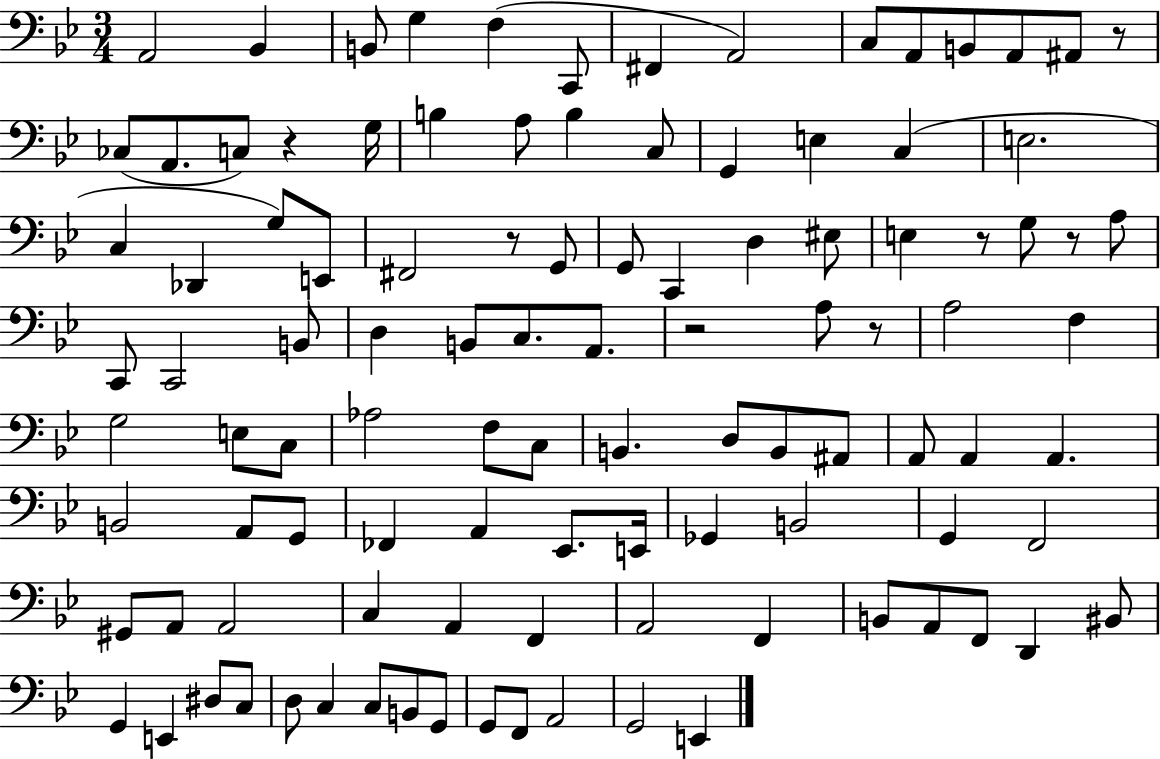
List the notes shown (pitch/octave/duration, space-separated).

A2/h Bb2/q B2/e G3/q F3/q C2/e F#2/q A2/h C3/e A2/e B2/e A2/e A#2/e R/e Cb3/e A2/e. C3/e R/q G3/s B3/q A3/e B3/q C3/e G2/q E3/q C3/q E3/h. C3/q Db2/q G3/e E2/e F#2/h R/e G2/e G2/e C2/q D3/q E#3/e E3/q R/e G3/e R/e A3/e C2/e C2/h B2/e D3/q B2/e C3/e. A2/e. R/h A3/e R/e A3/h F3/q G3/h E3/e C3/e Ab3/h F3/e C3/e B2/q. D3/e B2/e A#2/e A2/e A2/q A2/q. B2/h A2/e G2/e Fb2/q A2/q Eb2/e. E2/s Gb2/q B2/h G2/q F2/h G#2/e A2/e A2/h C3/q A2/q F2/q A2/h F2/q B2/e A2/e F2/e D2/q B#2/e G2/q E2/q D#3/e C3/e D3/e C3/q C3/e B2/e G2/e G2/e F2/e A2/h G2/h E2/q